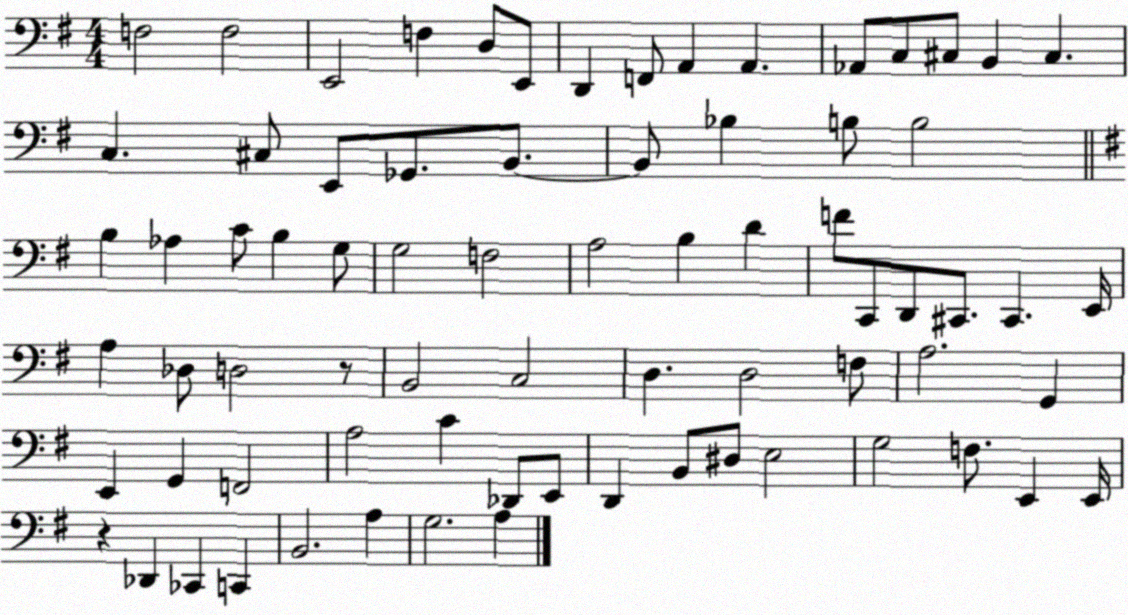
X:1
T:
M:4/4
L:1/8
K:G clef=bass
=F,4 =F,4 | E,,4 =F,2 D, E,, | D,,2 =F,, A,,2 A,,3 | _A,, C, ^C, B,,2 ^C,3 |
C,3 ^C, E,, _G,,3/2 B,,3/2- | B,, _B,2 =B, =B,4 ||
K:Em clef=bass
B,2 _A,2 C B,2 G, | G,4 =F,4 | A,4 B,2 D2 | =F C,, D,, ^C,,3/2 ^C,,3 E,,/2 |
A,2 _D, =D,4 z | B,,4 C,4 | D,3 D,4 =F, | A,6 G,,2 |
E,,2 G,,2 =F,,4 | A,4 C2 _D,, E,, | D,,2 B,, ^D, E,4 | G,4 =F,3/2 E,,2 E,,/2 |
z2 _D,,2 _C,,2 =C,,2 | B,,6 A,2 | G,6 A,2 |]